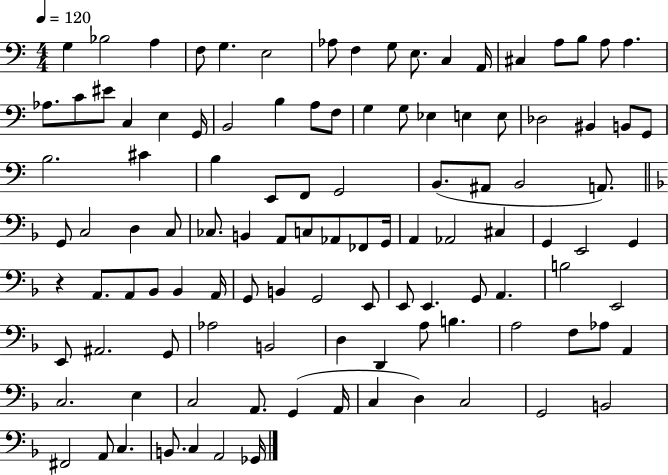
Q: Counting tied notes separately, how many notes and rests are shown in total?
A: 110